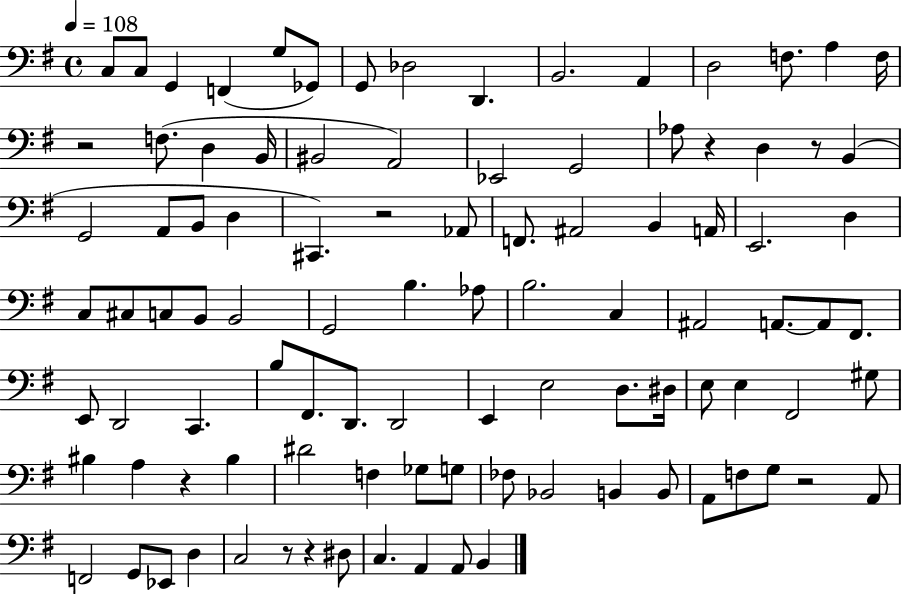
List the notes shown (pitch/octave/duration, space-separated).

C3/e C3/e G2/q F2/q G3/e Gb2/e G2/e Db3/h D2/q. B2/h. A2/q D3/h F3/e. A3/q F3/s R/h F3/e. D3/q B2/s B#2/h A2/h Eb2/h G2/h Ab3/e R/q D3/q R/e B2/q G2/h A2/e B2/e D3/q C#2/q. R/h Ab2/e F2/e. A#2/h B2/q A2/s E2/h. D3/q C3/e C#3/e C3/e B2/e B2/h G2/h B3/q. Ab3/e B3/h. C3/q A#2/h A2/e. A2/e F#2/e. E2/e D2/h C2/q. B3/e F#2/e. D2/e. D2/h E2/q E3/h D3/e. D#3/s E3/e E3/q F#2/h G#3/e B#3/q A3/q R/q B#3/q D#4/h F3/q Gb3/e G3/e Fb3/e Bb2/h B2/q B2/e A2/e F3/e G3/e R/h A2/e F2/h G2/e Eb2/e D3/q C3/h R/e R/q D#3/e C3/q. A2/q A2/e B2/q